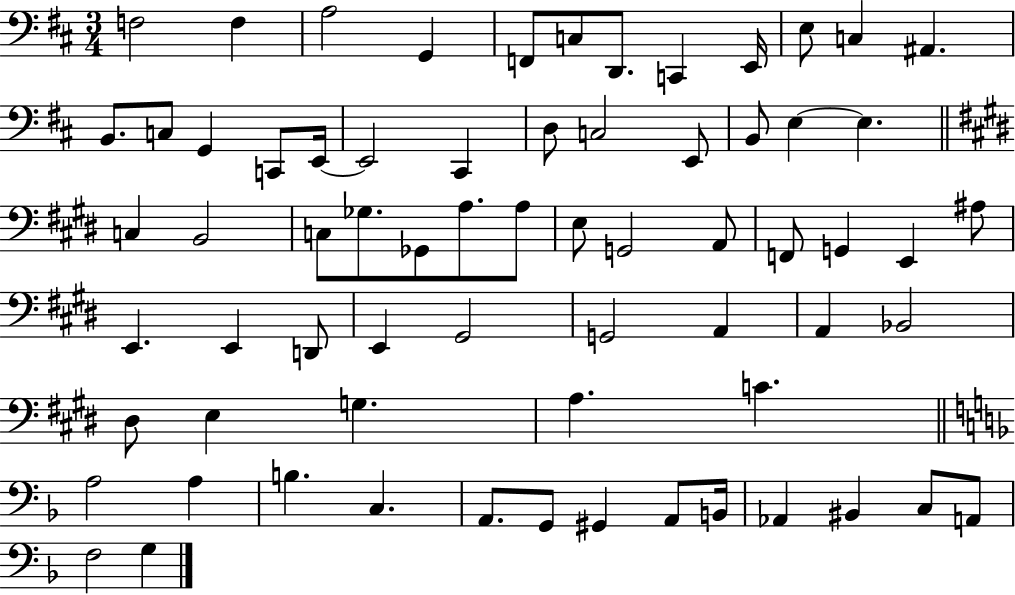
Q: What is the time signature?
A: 3/4